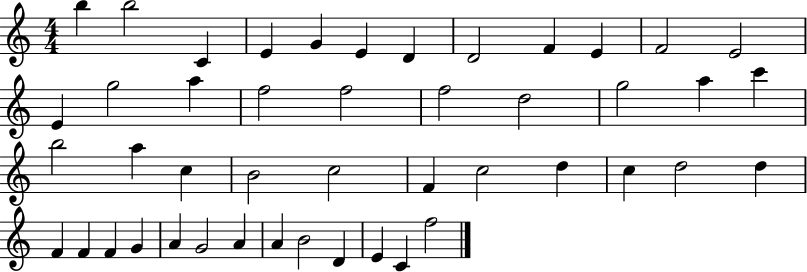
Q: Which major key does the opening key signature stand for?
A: C major